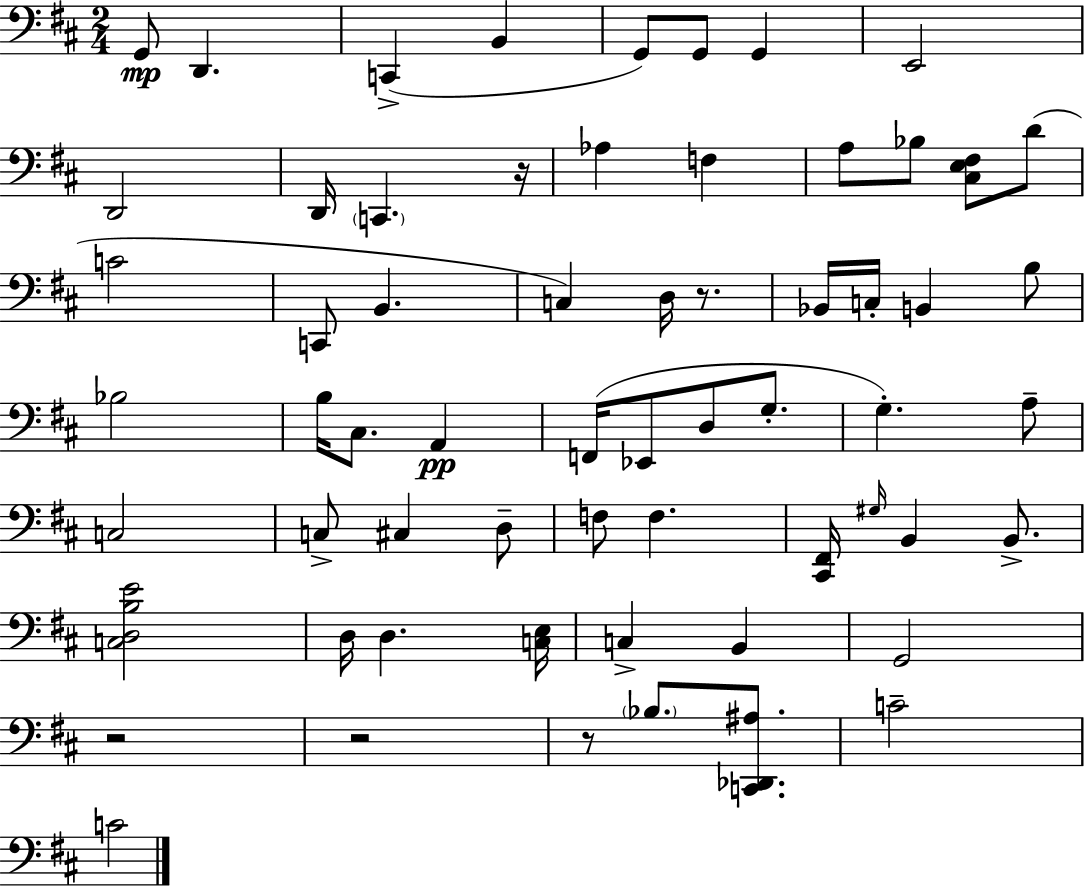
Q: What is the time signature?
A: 2/4